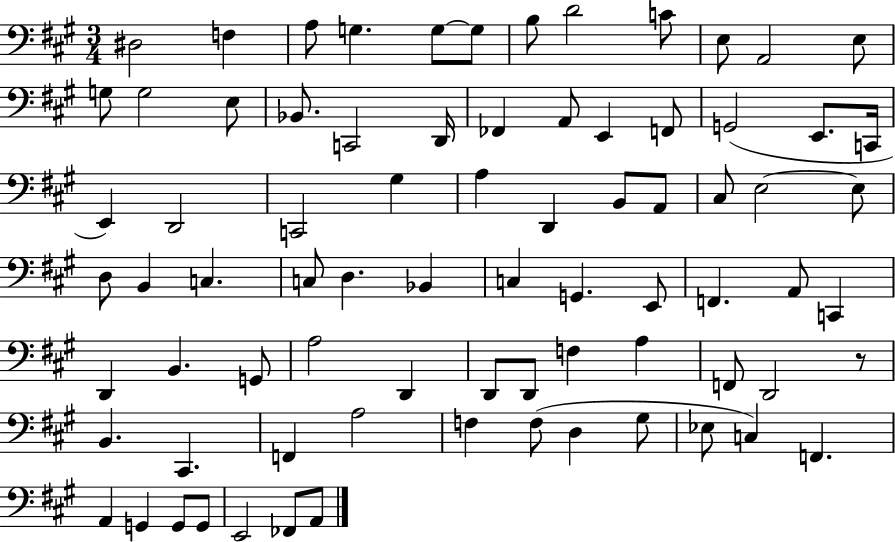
D#3/h F3/q A3/e G3/q. G3/e G3/e B3/e D4/h C4/e E3/e A2/h E3/e G3/e G3/h E3/e Bb2/e. C2/h D2/s Fb2/q A2/e E2/q F2/e G2/h E2/e. C2/s E2/q D2/h C2/h G#3/q A3/q D2/q B2/e A2/e C#3/e E3/h E3/e D3/e B2/q C3/q. C3/e D3/q. Bb2/q C3/q G2/q. E2/e F2/q. A2/e C2/q D2/q B2/q. G2/e A3/h D2/q D2/e D2/e F3/q A3/q F2/e D2/h R/e B2/q. C#2/q. F2/q A3/h F3/q F3/e D3/q G#3/e Eb3/e C3/q F2/q. A2/q G2/q G2/e G2/e E2/h Fb2/e A2/e